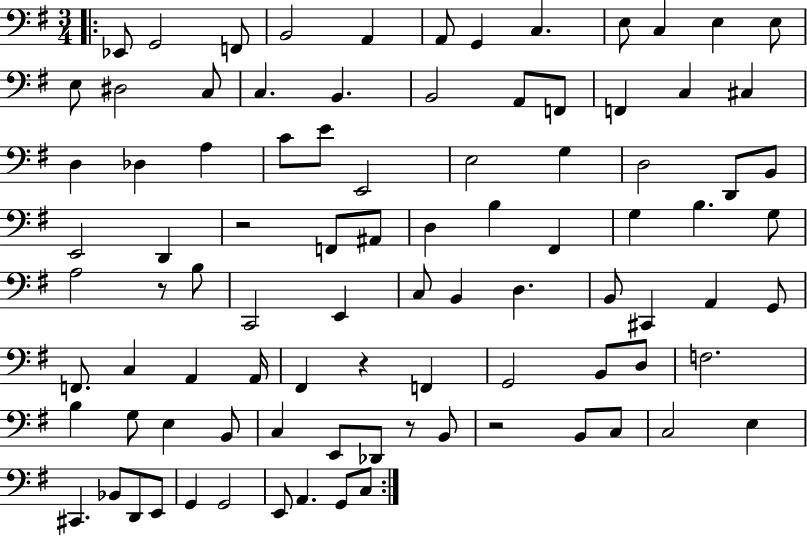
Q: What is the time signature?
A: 3/4